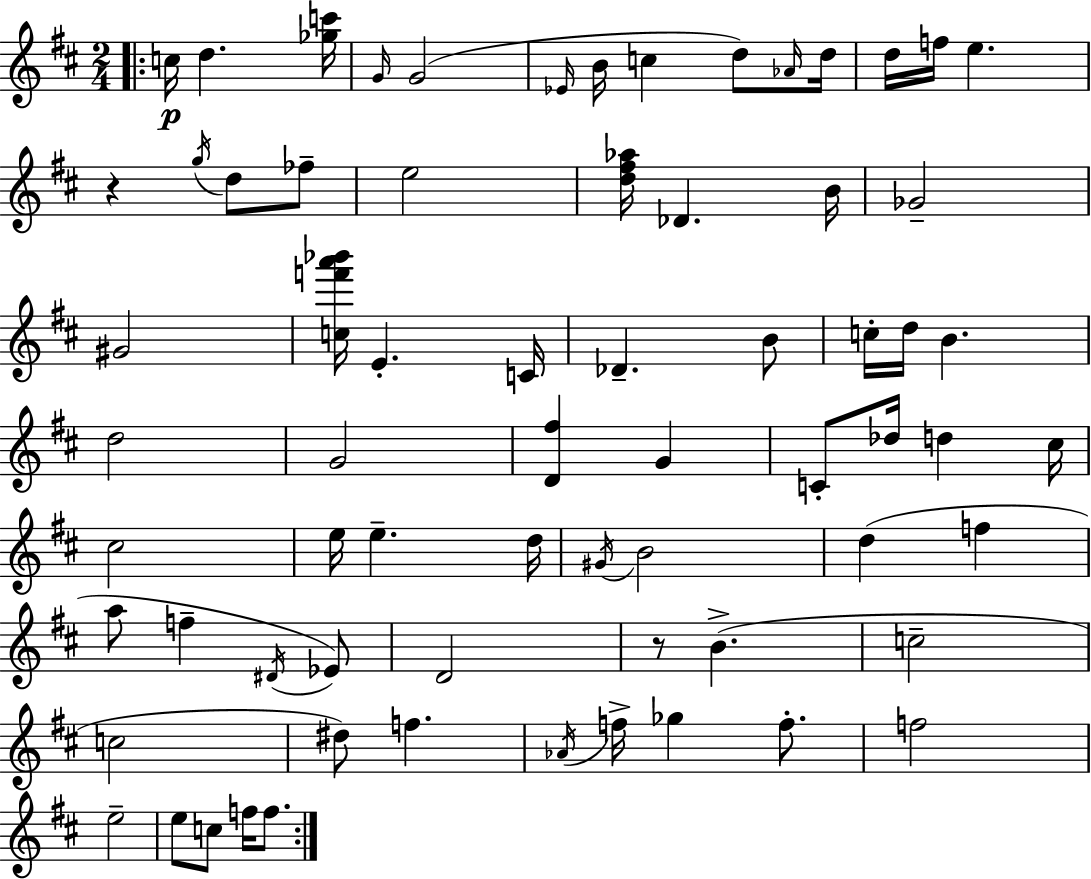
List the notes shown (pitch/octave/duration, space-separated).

C5/s D5/q. [Gb5,C6]/s {G4/s} G4/h {Eb4/s} B4/s C5/q D5/e {Ab4/s} D5/s D5/s F5/s E5/q. R/q {G5/s} D5/e Fb5/e E5/h [D5,F#5,Ab5]/s Db4/q. B4/s Gb4/h G#4/h [C5,F6,A6,Bb6]/s E4/q. C4/s Db4/q. B4/e C5/s D5/s B4/q. D5/h G4/h [D4,F#5]/q G4/q C4/e Db5/s D5/q C#5/s C#5/h E5/s E5/q. D5/s {G#4/s} B4/h D5/q F5/q A5/e F5/q {D#4/s} Eb4/e D4/h R/e B4/q. C5/h C5/h D#5/e F5/q. {Ab4/s} F5/s Gb5/q F5/e. F5/h E5/h E5/e C5/e F5/s F5/e.